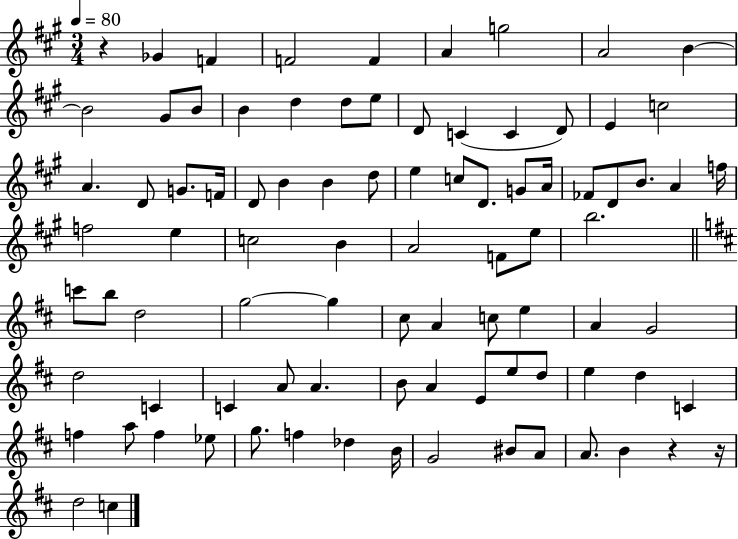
{
  \clef treble
  \numericTimeSignature
  \time 3/4
  \key a \major
  \tempo 4 = 80
  r4 ges'4 f'4 | f'2 f'4 | a'4 g''2 | a'2 b'4~ | \break b'2 gis'8 b'8 | b'4 d''4 d''8 e''8 | d'8 c'4( c'4 d'8) | e'4 c''2 | \break a'4. d'8 g'8. f'16 | d'8 b'4 b'4 d''8 | e''4 c''8 d'8. g'8 a'16 | fes'8 d'8 b'8. a'4 f''16 | \break f''2 e''4 | c''2 b'4 | a'2 f'8 e''8 | b''2. | \break \bar "||" \break \key d \major c'''8 b''8 d''2 | g''2~ g''4 | cis''8 a'4 c''8 e''4 | a'4 g'2 | \break d''2 c'4 | c'4 a'8 a'4. | b'8 a'4 e'8 e''8 d''8 | e''4 d''4 c'4 | \break f''4 a''8 f''4 ees''8 | g''8. f''4 des''4 b'16 | g'2 bis'8 a'8 | a'8. b'4 r4 r16 | \break d''2 c''4 | \bar "|."
}